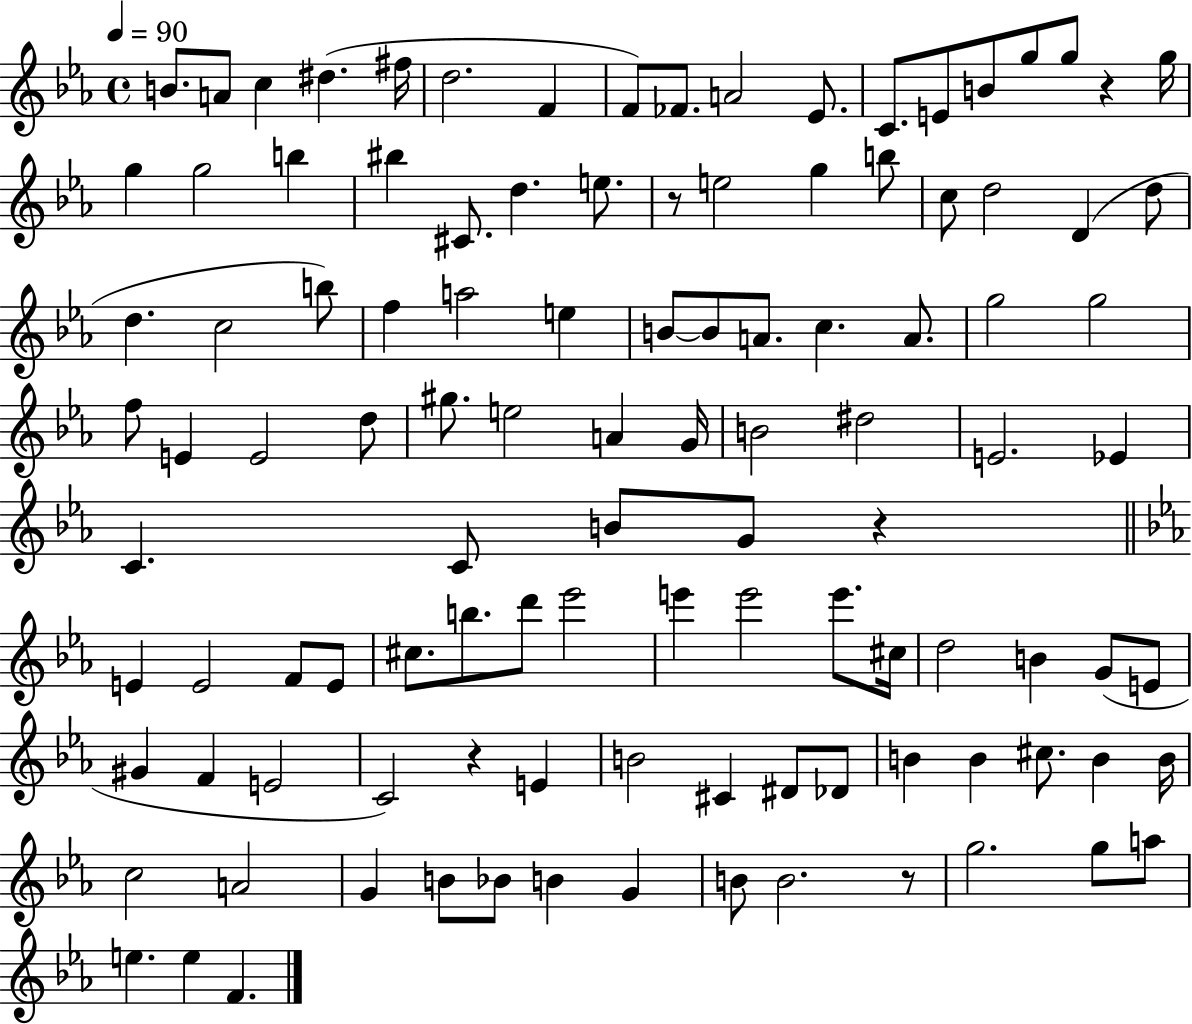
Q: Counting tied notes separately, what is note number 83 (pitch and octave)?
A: C#4